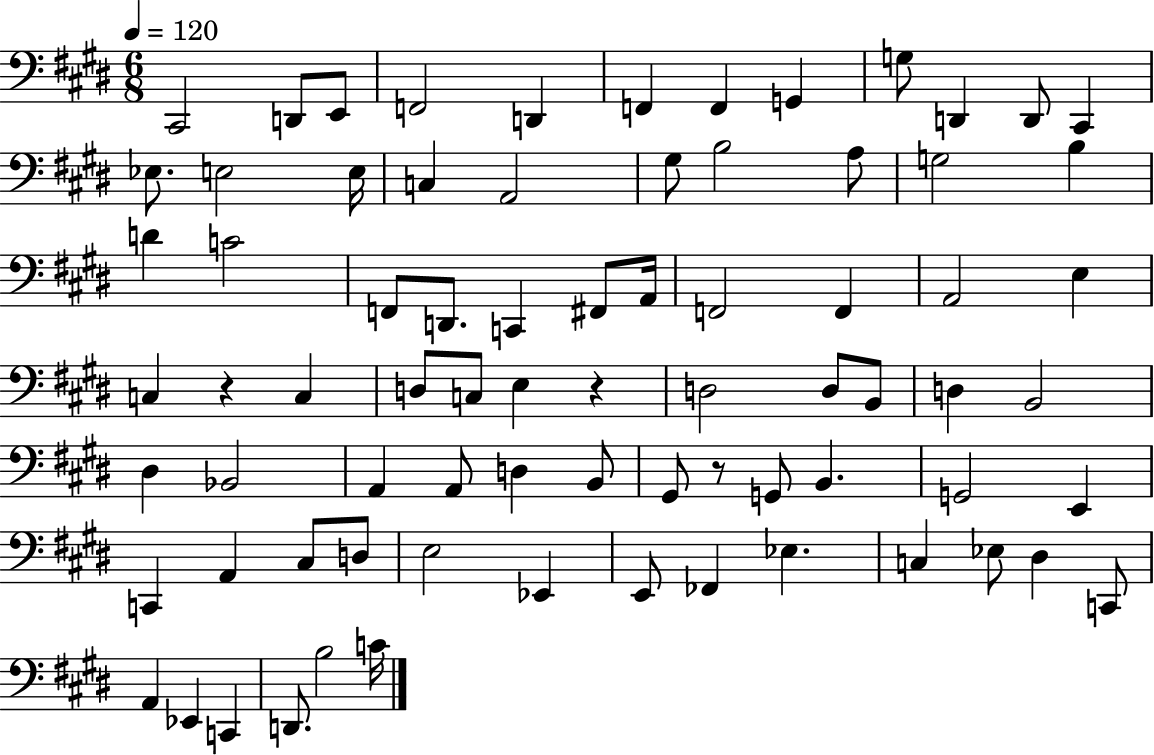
{
  \clef bass
  \numericTimeSignature
  \time 6/8
  \key e \major
  \tempo 4 = 120
  cis,2 d,8 e,8 | f,2 d,4 | f,4 f,4 g,4 | g8 d,4 d,8 cis,4 | \break ees8. e2 e16 | c4 a,2 | gis8 b2 a8 | g2 b4 | \break d'4 c'2 | f,8 d,8. c,4 fis,8 a,16 | f,2 f,4 | a,2 e4 | \break c4 r4 c4 | d8 c8 e4 r4 | d2 d8 b,8 | d4 b,2 | \break dis4 bes,2 | a,4 a,8 d4 b,8 | gis,8 r8 g,8 b,4. | g,2 e,4 | \break c,4 a,4 cis8 d8 | e2 ees,4 | e,8 fes,4 ees4. | c4 ees8 dis4 c,8 | \break a,4 ees,4 c,4 | d,8. b2 c'16 | \bar "|."
}